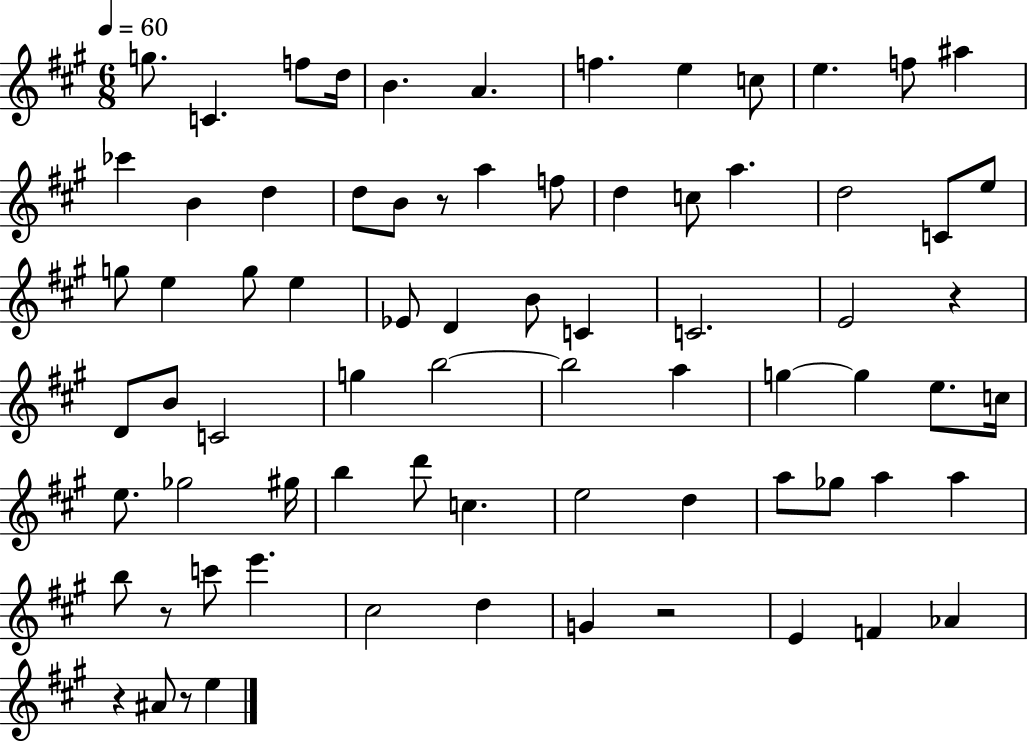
G5/e. C4/q. F5/e D5/s B4/q. A4/q. F5/q. E5/q C5/e E5/q. F5/e A#5/q Cb6/q B4/q D5/q D5/e B4/e R/e A5/q F5/e D5/q C5/e A5/q. D5/h C4/e E5/e G5/e E5/q G5/e E5/q Eb4/e D4/q B4/e C4/q C4/h. E4/h R/q D4/e B4/e C4/h G5/q B5/h B5/h A5/q G5/q G5/q E5/e. C5/s E5/e. Gb5/h G#5/s B5/q D6/e C5/q. E5/h D5/q A5/e Gb5/e A5/q A5/q B5/e R/e C6/e E6/q. C#5/h D5/q G4/q R/h E4/q F4/q Ab4/q R/q A#4/e R/e E5/q